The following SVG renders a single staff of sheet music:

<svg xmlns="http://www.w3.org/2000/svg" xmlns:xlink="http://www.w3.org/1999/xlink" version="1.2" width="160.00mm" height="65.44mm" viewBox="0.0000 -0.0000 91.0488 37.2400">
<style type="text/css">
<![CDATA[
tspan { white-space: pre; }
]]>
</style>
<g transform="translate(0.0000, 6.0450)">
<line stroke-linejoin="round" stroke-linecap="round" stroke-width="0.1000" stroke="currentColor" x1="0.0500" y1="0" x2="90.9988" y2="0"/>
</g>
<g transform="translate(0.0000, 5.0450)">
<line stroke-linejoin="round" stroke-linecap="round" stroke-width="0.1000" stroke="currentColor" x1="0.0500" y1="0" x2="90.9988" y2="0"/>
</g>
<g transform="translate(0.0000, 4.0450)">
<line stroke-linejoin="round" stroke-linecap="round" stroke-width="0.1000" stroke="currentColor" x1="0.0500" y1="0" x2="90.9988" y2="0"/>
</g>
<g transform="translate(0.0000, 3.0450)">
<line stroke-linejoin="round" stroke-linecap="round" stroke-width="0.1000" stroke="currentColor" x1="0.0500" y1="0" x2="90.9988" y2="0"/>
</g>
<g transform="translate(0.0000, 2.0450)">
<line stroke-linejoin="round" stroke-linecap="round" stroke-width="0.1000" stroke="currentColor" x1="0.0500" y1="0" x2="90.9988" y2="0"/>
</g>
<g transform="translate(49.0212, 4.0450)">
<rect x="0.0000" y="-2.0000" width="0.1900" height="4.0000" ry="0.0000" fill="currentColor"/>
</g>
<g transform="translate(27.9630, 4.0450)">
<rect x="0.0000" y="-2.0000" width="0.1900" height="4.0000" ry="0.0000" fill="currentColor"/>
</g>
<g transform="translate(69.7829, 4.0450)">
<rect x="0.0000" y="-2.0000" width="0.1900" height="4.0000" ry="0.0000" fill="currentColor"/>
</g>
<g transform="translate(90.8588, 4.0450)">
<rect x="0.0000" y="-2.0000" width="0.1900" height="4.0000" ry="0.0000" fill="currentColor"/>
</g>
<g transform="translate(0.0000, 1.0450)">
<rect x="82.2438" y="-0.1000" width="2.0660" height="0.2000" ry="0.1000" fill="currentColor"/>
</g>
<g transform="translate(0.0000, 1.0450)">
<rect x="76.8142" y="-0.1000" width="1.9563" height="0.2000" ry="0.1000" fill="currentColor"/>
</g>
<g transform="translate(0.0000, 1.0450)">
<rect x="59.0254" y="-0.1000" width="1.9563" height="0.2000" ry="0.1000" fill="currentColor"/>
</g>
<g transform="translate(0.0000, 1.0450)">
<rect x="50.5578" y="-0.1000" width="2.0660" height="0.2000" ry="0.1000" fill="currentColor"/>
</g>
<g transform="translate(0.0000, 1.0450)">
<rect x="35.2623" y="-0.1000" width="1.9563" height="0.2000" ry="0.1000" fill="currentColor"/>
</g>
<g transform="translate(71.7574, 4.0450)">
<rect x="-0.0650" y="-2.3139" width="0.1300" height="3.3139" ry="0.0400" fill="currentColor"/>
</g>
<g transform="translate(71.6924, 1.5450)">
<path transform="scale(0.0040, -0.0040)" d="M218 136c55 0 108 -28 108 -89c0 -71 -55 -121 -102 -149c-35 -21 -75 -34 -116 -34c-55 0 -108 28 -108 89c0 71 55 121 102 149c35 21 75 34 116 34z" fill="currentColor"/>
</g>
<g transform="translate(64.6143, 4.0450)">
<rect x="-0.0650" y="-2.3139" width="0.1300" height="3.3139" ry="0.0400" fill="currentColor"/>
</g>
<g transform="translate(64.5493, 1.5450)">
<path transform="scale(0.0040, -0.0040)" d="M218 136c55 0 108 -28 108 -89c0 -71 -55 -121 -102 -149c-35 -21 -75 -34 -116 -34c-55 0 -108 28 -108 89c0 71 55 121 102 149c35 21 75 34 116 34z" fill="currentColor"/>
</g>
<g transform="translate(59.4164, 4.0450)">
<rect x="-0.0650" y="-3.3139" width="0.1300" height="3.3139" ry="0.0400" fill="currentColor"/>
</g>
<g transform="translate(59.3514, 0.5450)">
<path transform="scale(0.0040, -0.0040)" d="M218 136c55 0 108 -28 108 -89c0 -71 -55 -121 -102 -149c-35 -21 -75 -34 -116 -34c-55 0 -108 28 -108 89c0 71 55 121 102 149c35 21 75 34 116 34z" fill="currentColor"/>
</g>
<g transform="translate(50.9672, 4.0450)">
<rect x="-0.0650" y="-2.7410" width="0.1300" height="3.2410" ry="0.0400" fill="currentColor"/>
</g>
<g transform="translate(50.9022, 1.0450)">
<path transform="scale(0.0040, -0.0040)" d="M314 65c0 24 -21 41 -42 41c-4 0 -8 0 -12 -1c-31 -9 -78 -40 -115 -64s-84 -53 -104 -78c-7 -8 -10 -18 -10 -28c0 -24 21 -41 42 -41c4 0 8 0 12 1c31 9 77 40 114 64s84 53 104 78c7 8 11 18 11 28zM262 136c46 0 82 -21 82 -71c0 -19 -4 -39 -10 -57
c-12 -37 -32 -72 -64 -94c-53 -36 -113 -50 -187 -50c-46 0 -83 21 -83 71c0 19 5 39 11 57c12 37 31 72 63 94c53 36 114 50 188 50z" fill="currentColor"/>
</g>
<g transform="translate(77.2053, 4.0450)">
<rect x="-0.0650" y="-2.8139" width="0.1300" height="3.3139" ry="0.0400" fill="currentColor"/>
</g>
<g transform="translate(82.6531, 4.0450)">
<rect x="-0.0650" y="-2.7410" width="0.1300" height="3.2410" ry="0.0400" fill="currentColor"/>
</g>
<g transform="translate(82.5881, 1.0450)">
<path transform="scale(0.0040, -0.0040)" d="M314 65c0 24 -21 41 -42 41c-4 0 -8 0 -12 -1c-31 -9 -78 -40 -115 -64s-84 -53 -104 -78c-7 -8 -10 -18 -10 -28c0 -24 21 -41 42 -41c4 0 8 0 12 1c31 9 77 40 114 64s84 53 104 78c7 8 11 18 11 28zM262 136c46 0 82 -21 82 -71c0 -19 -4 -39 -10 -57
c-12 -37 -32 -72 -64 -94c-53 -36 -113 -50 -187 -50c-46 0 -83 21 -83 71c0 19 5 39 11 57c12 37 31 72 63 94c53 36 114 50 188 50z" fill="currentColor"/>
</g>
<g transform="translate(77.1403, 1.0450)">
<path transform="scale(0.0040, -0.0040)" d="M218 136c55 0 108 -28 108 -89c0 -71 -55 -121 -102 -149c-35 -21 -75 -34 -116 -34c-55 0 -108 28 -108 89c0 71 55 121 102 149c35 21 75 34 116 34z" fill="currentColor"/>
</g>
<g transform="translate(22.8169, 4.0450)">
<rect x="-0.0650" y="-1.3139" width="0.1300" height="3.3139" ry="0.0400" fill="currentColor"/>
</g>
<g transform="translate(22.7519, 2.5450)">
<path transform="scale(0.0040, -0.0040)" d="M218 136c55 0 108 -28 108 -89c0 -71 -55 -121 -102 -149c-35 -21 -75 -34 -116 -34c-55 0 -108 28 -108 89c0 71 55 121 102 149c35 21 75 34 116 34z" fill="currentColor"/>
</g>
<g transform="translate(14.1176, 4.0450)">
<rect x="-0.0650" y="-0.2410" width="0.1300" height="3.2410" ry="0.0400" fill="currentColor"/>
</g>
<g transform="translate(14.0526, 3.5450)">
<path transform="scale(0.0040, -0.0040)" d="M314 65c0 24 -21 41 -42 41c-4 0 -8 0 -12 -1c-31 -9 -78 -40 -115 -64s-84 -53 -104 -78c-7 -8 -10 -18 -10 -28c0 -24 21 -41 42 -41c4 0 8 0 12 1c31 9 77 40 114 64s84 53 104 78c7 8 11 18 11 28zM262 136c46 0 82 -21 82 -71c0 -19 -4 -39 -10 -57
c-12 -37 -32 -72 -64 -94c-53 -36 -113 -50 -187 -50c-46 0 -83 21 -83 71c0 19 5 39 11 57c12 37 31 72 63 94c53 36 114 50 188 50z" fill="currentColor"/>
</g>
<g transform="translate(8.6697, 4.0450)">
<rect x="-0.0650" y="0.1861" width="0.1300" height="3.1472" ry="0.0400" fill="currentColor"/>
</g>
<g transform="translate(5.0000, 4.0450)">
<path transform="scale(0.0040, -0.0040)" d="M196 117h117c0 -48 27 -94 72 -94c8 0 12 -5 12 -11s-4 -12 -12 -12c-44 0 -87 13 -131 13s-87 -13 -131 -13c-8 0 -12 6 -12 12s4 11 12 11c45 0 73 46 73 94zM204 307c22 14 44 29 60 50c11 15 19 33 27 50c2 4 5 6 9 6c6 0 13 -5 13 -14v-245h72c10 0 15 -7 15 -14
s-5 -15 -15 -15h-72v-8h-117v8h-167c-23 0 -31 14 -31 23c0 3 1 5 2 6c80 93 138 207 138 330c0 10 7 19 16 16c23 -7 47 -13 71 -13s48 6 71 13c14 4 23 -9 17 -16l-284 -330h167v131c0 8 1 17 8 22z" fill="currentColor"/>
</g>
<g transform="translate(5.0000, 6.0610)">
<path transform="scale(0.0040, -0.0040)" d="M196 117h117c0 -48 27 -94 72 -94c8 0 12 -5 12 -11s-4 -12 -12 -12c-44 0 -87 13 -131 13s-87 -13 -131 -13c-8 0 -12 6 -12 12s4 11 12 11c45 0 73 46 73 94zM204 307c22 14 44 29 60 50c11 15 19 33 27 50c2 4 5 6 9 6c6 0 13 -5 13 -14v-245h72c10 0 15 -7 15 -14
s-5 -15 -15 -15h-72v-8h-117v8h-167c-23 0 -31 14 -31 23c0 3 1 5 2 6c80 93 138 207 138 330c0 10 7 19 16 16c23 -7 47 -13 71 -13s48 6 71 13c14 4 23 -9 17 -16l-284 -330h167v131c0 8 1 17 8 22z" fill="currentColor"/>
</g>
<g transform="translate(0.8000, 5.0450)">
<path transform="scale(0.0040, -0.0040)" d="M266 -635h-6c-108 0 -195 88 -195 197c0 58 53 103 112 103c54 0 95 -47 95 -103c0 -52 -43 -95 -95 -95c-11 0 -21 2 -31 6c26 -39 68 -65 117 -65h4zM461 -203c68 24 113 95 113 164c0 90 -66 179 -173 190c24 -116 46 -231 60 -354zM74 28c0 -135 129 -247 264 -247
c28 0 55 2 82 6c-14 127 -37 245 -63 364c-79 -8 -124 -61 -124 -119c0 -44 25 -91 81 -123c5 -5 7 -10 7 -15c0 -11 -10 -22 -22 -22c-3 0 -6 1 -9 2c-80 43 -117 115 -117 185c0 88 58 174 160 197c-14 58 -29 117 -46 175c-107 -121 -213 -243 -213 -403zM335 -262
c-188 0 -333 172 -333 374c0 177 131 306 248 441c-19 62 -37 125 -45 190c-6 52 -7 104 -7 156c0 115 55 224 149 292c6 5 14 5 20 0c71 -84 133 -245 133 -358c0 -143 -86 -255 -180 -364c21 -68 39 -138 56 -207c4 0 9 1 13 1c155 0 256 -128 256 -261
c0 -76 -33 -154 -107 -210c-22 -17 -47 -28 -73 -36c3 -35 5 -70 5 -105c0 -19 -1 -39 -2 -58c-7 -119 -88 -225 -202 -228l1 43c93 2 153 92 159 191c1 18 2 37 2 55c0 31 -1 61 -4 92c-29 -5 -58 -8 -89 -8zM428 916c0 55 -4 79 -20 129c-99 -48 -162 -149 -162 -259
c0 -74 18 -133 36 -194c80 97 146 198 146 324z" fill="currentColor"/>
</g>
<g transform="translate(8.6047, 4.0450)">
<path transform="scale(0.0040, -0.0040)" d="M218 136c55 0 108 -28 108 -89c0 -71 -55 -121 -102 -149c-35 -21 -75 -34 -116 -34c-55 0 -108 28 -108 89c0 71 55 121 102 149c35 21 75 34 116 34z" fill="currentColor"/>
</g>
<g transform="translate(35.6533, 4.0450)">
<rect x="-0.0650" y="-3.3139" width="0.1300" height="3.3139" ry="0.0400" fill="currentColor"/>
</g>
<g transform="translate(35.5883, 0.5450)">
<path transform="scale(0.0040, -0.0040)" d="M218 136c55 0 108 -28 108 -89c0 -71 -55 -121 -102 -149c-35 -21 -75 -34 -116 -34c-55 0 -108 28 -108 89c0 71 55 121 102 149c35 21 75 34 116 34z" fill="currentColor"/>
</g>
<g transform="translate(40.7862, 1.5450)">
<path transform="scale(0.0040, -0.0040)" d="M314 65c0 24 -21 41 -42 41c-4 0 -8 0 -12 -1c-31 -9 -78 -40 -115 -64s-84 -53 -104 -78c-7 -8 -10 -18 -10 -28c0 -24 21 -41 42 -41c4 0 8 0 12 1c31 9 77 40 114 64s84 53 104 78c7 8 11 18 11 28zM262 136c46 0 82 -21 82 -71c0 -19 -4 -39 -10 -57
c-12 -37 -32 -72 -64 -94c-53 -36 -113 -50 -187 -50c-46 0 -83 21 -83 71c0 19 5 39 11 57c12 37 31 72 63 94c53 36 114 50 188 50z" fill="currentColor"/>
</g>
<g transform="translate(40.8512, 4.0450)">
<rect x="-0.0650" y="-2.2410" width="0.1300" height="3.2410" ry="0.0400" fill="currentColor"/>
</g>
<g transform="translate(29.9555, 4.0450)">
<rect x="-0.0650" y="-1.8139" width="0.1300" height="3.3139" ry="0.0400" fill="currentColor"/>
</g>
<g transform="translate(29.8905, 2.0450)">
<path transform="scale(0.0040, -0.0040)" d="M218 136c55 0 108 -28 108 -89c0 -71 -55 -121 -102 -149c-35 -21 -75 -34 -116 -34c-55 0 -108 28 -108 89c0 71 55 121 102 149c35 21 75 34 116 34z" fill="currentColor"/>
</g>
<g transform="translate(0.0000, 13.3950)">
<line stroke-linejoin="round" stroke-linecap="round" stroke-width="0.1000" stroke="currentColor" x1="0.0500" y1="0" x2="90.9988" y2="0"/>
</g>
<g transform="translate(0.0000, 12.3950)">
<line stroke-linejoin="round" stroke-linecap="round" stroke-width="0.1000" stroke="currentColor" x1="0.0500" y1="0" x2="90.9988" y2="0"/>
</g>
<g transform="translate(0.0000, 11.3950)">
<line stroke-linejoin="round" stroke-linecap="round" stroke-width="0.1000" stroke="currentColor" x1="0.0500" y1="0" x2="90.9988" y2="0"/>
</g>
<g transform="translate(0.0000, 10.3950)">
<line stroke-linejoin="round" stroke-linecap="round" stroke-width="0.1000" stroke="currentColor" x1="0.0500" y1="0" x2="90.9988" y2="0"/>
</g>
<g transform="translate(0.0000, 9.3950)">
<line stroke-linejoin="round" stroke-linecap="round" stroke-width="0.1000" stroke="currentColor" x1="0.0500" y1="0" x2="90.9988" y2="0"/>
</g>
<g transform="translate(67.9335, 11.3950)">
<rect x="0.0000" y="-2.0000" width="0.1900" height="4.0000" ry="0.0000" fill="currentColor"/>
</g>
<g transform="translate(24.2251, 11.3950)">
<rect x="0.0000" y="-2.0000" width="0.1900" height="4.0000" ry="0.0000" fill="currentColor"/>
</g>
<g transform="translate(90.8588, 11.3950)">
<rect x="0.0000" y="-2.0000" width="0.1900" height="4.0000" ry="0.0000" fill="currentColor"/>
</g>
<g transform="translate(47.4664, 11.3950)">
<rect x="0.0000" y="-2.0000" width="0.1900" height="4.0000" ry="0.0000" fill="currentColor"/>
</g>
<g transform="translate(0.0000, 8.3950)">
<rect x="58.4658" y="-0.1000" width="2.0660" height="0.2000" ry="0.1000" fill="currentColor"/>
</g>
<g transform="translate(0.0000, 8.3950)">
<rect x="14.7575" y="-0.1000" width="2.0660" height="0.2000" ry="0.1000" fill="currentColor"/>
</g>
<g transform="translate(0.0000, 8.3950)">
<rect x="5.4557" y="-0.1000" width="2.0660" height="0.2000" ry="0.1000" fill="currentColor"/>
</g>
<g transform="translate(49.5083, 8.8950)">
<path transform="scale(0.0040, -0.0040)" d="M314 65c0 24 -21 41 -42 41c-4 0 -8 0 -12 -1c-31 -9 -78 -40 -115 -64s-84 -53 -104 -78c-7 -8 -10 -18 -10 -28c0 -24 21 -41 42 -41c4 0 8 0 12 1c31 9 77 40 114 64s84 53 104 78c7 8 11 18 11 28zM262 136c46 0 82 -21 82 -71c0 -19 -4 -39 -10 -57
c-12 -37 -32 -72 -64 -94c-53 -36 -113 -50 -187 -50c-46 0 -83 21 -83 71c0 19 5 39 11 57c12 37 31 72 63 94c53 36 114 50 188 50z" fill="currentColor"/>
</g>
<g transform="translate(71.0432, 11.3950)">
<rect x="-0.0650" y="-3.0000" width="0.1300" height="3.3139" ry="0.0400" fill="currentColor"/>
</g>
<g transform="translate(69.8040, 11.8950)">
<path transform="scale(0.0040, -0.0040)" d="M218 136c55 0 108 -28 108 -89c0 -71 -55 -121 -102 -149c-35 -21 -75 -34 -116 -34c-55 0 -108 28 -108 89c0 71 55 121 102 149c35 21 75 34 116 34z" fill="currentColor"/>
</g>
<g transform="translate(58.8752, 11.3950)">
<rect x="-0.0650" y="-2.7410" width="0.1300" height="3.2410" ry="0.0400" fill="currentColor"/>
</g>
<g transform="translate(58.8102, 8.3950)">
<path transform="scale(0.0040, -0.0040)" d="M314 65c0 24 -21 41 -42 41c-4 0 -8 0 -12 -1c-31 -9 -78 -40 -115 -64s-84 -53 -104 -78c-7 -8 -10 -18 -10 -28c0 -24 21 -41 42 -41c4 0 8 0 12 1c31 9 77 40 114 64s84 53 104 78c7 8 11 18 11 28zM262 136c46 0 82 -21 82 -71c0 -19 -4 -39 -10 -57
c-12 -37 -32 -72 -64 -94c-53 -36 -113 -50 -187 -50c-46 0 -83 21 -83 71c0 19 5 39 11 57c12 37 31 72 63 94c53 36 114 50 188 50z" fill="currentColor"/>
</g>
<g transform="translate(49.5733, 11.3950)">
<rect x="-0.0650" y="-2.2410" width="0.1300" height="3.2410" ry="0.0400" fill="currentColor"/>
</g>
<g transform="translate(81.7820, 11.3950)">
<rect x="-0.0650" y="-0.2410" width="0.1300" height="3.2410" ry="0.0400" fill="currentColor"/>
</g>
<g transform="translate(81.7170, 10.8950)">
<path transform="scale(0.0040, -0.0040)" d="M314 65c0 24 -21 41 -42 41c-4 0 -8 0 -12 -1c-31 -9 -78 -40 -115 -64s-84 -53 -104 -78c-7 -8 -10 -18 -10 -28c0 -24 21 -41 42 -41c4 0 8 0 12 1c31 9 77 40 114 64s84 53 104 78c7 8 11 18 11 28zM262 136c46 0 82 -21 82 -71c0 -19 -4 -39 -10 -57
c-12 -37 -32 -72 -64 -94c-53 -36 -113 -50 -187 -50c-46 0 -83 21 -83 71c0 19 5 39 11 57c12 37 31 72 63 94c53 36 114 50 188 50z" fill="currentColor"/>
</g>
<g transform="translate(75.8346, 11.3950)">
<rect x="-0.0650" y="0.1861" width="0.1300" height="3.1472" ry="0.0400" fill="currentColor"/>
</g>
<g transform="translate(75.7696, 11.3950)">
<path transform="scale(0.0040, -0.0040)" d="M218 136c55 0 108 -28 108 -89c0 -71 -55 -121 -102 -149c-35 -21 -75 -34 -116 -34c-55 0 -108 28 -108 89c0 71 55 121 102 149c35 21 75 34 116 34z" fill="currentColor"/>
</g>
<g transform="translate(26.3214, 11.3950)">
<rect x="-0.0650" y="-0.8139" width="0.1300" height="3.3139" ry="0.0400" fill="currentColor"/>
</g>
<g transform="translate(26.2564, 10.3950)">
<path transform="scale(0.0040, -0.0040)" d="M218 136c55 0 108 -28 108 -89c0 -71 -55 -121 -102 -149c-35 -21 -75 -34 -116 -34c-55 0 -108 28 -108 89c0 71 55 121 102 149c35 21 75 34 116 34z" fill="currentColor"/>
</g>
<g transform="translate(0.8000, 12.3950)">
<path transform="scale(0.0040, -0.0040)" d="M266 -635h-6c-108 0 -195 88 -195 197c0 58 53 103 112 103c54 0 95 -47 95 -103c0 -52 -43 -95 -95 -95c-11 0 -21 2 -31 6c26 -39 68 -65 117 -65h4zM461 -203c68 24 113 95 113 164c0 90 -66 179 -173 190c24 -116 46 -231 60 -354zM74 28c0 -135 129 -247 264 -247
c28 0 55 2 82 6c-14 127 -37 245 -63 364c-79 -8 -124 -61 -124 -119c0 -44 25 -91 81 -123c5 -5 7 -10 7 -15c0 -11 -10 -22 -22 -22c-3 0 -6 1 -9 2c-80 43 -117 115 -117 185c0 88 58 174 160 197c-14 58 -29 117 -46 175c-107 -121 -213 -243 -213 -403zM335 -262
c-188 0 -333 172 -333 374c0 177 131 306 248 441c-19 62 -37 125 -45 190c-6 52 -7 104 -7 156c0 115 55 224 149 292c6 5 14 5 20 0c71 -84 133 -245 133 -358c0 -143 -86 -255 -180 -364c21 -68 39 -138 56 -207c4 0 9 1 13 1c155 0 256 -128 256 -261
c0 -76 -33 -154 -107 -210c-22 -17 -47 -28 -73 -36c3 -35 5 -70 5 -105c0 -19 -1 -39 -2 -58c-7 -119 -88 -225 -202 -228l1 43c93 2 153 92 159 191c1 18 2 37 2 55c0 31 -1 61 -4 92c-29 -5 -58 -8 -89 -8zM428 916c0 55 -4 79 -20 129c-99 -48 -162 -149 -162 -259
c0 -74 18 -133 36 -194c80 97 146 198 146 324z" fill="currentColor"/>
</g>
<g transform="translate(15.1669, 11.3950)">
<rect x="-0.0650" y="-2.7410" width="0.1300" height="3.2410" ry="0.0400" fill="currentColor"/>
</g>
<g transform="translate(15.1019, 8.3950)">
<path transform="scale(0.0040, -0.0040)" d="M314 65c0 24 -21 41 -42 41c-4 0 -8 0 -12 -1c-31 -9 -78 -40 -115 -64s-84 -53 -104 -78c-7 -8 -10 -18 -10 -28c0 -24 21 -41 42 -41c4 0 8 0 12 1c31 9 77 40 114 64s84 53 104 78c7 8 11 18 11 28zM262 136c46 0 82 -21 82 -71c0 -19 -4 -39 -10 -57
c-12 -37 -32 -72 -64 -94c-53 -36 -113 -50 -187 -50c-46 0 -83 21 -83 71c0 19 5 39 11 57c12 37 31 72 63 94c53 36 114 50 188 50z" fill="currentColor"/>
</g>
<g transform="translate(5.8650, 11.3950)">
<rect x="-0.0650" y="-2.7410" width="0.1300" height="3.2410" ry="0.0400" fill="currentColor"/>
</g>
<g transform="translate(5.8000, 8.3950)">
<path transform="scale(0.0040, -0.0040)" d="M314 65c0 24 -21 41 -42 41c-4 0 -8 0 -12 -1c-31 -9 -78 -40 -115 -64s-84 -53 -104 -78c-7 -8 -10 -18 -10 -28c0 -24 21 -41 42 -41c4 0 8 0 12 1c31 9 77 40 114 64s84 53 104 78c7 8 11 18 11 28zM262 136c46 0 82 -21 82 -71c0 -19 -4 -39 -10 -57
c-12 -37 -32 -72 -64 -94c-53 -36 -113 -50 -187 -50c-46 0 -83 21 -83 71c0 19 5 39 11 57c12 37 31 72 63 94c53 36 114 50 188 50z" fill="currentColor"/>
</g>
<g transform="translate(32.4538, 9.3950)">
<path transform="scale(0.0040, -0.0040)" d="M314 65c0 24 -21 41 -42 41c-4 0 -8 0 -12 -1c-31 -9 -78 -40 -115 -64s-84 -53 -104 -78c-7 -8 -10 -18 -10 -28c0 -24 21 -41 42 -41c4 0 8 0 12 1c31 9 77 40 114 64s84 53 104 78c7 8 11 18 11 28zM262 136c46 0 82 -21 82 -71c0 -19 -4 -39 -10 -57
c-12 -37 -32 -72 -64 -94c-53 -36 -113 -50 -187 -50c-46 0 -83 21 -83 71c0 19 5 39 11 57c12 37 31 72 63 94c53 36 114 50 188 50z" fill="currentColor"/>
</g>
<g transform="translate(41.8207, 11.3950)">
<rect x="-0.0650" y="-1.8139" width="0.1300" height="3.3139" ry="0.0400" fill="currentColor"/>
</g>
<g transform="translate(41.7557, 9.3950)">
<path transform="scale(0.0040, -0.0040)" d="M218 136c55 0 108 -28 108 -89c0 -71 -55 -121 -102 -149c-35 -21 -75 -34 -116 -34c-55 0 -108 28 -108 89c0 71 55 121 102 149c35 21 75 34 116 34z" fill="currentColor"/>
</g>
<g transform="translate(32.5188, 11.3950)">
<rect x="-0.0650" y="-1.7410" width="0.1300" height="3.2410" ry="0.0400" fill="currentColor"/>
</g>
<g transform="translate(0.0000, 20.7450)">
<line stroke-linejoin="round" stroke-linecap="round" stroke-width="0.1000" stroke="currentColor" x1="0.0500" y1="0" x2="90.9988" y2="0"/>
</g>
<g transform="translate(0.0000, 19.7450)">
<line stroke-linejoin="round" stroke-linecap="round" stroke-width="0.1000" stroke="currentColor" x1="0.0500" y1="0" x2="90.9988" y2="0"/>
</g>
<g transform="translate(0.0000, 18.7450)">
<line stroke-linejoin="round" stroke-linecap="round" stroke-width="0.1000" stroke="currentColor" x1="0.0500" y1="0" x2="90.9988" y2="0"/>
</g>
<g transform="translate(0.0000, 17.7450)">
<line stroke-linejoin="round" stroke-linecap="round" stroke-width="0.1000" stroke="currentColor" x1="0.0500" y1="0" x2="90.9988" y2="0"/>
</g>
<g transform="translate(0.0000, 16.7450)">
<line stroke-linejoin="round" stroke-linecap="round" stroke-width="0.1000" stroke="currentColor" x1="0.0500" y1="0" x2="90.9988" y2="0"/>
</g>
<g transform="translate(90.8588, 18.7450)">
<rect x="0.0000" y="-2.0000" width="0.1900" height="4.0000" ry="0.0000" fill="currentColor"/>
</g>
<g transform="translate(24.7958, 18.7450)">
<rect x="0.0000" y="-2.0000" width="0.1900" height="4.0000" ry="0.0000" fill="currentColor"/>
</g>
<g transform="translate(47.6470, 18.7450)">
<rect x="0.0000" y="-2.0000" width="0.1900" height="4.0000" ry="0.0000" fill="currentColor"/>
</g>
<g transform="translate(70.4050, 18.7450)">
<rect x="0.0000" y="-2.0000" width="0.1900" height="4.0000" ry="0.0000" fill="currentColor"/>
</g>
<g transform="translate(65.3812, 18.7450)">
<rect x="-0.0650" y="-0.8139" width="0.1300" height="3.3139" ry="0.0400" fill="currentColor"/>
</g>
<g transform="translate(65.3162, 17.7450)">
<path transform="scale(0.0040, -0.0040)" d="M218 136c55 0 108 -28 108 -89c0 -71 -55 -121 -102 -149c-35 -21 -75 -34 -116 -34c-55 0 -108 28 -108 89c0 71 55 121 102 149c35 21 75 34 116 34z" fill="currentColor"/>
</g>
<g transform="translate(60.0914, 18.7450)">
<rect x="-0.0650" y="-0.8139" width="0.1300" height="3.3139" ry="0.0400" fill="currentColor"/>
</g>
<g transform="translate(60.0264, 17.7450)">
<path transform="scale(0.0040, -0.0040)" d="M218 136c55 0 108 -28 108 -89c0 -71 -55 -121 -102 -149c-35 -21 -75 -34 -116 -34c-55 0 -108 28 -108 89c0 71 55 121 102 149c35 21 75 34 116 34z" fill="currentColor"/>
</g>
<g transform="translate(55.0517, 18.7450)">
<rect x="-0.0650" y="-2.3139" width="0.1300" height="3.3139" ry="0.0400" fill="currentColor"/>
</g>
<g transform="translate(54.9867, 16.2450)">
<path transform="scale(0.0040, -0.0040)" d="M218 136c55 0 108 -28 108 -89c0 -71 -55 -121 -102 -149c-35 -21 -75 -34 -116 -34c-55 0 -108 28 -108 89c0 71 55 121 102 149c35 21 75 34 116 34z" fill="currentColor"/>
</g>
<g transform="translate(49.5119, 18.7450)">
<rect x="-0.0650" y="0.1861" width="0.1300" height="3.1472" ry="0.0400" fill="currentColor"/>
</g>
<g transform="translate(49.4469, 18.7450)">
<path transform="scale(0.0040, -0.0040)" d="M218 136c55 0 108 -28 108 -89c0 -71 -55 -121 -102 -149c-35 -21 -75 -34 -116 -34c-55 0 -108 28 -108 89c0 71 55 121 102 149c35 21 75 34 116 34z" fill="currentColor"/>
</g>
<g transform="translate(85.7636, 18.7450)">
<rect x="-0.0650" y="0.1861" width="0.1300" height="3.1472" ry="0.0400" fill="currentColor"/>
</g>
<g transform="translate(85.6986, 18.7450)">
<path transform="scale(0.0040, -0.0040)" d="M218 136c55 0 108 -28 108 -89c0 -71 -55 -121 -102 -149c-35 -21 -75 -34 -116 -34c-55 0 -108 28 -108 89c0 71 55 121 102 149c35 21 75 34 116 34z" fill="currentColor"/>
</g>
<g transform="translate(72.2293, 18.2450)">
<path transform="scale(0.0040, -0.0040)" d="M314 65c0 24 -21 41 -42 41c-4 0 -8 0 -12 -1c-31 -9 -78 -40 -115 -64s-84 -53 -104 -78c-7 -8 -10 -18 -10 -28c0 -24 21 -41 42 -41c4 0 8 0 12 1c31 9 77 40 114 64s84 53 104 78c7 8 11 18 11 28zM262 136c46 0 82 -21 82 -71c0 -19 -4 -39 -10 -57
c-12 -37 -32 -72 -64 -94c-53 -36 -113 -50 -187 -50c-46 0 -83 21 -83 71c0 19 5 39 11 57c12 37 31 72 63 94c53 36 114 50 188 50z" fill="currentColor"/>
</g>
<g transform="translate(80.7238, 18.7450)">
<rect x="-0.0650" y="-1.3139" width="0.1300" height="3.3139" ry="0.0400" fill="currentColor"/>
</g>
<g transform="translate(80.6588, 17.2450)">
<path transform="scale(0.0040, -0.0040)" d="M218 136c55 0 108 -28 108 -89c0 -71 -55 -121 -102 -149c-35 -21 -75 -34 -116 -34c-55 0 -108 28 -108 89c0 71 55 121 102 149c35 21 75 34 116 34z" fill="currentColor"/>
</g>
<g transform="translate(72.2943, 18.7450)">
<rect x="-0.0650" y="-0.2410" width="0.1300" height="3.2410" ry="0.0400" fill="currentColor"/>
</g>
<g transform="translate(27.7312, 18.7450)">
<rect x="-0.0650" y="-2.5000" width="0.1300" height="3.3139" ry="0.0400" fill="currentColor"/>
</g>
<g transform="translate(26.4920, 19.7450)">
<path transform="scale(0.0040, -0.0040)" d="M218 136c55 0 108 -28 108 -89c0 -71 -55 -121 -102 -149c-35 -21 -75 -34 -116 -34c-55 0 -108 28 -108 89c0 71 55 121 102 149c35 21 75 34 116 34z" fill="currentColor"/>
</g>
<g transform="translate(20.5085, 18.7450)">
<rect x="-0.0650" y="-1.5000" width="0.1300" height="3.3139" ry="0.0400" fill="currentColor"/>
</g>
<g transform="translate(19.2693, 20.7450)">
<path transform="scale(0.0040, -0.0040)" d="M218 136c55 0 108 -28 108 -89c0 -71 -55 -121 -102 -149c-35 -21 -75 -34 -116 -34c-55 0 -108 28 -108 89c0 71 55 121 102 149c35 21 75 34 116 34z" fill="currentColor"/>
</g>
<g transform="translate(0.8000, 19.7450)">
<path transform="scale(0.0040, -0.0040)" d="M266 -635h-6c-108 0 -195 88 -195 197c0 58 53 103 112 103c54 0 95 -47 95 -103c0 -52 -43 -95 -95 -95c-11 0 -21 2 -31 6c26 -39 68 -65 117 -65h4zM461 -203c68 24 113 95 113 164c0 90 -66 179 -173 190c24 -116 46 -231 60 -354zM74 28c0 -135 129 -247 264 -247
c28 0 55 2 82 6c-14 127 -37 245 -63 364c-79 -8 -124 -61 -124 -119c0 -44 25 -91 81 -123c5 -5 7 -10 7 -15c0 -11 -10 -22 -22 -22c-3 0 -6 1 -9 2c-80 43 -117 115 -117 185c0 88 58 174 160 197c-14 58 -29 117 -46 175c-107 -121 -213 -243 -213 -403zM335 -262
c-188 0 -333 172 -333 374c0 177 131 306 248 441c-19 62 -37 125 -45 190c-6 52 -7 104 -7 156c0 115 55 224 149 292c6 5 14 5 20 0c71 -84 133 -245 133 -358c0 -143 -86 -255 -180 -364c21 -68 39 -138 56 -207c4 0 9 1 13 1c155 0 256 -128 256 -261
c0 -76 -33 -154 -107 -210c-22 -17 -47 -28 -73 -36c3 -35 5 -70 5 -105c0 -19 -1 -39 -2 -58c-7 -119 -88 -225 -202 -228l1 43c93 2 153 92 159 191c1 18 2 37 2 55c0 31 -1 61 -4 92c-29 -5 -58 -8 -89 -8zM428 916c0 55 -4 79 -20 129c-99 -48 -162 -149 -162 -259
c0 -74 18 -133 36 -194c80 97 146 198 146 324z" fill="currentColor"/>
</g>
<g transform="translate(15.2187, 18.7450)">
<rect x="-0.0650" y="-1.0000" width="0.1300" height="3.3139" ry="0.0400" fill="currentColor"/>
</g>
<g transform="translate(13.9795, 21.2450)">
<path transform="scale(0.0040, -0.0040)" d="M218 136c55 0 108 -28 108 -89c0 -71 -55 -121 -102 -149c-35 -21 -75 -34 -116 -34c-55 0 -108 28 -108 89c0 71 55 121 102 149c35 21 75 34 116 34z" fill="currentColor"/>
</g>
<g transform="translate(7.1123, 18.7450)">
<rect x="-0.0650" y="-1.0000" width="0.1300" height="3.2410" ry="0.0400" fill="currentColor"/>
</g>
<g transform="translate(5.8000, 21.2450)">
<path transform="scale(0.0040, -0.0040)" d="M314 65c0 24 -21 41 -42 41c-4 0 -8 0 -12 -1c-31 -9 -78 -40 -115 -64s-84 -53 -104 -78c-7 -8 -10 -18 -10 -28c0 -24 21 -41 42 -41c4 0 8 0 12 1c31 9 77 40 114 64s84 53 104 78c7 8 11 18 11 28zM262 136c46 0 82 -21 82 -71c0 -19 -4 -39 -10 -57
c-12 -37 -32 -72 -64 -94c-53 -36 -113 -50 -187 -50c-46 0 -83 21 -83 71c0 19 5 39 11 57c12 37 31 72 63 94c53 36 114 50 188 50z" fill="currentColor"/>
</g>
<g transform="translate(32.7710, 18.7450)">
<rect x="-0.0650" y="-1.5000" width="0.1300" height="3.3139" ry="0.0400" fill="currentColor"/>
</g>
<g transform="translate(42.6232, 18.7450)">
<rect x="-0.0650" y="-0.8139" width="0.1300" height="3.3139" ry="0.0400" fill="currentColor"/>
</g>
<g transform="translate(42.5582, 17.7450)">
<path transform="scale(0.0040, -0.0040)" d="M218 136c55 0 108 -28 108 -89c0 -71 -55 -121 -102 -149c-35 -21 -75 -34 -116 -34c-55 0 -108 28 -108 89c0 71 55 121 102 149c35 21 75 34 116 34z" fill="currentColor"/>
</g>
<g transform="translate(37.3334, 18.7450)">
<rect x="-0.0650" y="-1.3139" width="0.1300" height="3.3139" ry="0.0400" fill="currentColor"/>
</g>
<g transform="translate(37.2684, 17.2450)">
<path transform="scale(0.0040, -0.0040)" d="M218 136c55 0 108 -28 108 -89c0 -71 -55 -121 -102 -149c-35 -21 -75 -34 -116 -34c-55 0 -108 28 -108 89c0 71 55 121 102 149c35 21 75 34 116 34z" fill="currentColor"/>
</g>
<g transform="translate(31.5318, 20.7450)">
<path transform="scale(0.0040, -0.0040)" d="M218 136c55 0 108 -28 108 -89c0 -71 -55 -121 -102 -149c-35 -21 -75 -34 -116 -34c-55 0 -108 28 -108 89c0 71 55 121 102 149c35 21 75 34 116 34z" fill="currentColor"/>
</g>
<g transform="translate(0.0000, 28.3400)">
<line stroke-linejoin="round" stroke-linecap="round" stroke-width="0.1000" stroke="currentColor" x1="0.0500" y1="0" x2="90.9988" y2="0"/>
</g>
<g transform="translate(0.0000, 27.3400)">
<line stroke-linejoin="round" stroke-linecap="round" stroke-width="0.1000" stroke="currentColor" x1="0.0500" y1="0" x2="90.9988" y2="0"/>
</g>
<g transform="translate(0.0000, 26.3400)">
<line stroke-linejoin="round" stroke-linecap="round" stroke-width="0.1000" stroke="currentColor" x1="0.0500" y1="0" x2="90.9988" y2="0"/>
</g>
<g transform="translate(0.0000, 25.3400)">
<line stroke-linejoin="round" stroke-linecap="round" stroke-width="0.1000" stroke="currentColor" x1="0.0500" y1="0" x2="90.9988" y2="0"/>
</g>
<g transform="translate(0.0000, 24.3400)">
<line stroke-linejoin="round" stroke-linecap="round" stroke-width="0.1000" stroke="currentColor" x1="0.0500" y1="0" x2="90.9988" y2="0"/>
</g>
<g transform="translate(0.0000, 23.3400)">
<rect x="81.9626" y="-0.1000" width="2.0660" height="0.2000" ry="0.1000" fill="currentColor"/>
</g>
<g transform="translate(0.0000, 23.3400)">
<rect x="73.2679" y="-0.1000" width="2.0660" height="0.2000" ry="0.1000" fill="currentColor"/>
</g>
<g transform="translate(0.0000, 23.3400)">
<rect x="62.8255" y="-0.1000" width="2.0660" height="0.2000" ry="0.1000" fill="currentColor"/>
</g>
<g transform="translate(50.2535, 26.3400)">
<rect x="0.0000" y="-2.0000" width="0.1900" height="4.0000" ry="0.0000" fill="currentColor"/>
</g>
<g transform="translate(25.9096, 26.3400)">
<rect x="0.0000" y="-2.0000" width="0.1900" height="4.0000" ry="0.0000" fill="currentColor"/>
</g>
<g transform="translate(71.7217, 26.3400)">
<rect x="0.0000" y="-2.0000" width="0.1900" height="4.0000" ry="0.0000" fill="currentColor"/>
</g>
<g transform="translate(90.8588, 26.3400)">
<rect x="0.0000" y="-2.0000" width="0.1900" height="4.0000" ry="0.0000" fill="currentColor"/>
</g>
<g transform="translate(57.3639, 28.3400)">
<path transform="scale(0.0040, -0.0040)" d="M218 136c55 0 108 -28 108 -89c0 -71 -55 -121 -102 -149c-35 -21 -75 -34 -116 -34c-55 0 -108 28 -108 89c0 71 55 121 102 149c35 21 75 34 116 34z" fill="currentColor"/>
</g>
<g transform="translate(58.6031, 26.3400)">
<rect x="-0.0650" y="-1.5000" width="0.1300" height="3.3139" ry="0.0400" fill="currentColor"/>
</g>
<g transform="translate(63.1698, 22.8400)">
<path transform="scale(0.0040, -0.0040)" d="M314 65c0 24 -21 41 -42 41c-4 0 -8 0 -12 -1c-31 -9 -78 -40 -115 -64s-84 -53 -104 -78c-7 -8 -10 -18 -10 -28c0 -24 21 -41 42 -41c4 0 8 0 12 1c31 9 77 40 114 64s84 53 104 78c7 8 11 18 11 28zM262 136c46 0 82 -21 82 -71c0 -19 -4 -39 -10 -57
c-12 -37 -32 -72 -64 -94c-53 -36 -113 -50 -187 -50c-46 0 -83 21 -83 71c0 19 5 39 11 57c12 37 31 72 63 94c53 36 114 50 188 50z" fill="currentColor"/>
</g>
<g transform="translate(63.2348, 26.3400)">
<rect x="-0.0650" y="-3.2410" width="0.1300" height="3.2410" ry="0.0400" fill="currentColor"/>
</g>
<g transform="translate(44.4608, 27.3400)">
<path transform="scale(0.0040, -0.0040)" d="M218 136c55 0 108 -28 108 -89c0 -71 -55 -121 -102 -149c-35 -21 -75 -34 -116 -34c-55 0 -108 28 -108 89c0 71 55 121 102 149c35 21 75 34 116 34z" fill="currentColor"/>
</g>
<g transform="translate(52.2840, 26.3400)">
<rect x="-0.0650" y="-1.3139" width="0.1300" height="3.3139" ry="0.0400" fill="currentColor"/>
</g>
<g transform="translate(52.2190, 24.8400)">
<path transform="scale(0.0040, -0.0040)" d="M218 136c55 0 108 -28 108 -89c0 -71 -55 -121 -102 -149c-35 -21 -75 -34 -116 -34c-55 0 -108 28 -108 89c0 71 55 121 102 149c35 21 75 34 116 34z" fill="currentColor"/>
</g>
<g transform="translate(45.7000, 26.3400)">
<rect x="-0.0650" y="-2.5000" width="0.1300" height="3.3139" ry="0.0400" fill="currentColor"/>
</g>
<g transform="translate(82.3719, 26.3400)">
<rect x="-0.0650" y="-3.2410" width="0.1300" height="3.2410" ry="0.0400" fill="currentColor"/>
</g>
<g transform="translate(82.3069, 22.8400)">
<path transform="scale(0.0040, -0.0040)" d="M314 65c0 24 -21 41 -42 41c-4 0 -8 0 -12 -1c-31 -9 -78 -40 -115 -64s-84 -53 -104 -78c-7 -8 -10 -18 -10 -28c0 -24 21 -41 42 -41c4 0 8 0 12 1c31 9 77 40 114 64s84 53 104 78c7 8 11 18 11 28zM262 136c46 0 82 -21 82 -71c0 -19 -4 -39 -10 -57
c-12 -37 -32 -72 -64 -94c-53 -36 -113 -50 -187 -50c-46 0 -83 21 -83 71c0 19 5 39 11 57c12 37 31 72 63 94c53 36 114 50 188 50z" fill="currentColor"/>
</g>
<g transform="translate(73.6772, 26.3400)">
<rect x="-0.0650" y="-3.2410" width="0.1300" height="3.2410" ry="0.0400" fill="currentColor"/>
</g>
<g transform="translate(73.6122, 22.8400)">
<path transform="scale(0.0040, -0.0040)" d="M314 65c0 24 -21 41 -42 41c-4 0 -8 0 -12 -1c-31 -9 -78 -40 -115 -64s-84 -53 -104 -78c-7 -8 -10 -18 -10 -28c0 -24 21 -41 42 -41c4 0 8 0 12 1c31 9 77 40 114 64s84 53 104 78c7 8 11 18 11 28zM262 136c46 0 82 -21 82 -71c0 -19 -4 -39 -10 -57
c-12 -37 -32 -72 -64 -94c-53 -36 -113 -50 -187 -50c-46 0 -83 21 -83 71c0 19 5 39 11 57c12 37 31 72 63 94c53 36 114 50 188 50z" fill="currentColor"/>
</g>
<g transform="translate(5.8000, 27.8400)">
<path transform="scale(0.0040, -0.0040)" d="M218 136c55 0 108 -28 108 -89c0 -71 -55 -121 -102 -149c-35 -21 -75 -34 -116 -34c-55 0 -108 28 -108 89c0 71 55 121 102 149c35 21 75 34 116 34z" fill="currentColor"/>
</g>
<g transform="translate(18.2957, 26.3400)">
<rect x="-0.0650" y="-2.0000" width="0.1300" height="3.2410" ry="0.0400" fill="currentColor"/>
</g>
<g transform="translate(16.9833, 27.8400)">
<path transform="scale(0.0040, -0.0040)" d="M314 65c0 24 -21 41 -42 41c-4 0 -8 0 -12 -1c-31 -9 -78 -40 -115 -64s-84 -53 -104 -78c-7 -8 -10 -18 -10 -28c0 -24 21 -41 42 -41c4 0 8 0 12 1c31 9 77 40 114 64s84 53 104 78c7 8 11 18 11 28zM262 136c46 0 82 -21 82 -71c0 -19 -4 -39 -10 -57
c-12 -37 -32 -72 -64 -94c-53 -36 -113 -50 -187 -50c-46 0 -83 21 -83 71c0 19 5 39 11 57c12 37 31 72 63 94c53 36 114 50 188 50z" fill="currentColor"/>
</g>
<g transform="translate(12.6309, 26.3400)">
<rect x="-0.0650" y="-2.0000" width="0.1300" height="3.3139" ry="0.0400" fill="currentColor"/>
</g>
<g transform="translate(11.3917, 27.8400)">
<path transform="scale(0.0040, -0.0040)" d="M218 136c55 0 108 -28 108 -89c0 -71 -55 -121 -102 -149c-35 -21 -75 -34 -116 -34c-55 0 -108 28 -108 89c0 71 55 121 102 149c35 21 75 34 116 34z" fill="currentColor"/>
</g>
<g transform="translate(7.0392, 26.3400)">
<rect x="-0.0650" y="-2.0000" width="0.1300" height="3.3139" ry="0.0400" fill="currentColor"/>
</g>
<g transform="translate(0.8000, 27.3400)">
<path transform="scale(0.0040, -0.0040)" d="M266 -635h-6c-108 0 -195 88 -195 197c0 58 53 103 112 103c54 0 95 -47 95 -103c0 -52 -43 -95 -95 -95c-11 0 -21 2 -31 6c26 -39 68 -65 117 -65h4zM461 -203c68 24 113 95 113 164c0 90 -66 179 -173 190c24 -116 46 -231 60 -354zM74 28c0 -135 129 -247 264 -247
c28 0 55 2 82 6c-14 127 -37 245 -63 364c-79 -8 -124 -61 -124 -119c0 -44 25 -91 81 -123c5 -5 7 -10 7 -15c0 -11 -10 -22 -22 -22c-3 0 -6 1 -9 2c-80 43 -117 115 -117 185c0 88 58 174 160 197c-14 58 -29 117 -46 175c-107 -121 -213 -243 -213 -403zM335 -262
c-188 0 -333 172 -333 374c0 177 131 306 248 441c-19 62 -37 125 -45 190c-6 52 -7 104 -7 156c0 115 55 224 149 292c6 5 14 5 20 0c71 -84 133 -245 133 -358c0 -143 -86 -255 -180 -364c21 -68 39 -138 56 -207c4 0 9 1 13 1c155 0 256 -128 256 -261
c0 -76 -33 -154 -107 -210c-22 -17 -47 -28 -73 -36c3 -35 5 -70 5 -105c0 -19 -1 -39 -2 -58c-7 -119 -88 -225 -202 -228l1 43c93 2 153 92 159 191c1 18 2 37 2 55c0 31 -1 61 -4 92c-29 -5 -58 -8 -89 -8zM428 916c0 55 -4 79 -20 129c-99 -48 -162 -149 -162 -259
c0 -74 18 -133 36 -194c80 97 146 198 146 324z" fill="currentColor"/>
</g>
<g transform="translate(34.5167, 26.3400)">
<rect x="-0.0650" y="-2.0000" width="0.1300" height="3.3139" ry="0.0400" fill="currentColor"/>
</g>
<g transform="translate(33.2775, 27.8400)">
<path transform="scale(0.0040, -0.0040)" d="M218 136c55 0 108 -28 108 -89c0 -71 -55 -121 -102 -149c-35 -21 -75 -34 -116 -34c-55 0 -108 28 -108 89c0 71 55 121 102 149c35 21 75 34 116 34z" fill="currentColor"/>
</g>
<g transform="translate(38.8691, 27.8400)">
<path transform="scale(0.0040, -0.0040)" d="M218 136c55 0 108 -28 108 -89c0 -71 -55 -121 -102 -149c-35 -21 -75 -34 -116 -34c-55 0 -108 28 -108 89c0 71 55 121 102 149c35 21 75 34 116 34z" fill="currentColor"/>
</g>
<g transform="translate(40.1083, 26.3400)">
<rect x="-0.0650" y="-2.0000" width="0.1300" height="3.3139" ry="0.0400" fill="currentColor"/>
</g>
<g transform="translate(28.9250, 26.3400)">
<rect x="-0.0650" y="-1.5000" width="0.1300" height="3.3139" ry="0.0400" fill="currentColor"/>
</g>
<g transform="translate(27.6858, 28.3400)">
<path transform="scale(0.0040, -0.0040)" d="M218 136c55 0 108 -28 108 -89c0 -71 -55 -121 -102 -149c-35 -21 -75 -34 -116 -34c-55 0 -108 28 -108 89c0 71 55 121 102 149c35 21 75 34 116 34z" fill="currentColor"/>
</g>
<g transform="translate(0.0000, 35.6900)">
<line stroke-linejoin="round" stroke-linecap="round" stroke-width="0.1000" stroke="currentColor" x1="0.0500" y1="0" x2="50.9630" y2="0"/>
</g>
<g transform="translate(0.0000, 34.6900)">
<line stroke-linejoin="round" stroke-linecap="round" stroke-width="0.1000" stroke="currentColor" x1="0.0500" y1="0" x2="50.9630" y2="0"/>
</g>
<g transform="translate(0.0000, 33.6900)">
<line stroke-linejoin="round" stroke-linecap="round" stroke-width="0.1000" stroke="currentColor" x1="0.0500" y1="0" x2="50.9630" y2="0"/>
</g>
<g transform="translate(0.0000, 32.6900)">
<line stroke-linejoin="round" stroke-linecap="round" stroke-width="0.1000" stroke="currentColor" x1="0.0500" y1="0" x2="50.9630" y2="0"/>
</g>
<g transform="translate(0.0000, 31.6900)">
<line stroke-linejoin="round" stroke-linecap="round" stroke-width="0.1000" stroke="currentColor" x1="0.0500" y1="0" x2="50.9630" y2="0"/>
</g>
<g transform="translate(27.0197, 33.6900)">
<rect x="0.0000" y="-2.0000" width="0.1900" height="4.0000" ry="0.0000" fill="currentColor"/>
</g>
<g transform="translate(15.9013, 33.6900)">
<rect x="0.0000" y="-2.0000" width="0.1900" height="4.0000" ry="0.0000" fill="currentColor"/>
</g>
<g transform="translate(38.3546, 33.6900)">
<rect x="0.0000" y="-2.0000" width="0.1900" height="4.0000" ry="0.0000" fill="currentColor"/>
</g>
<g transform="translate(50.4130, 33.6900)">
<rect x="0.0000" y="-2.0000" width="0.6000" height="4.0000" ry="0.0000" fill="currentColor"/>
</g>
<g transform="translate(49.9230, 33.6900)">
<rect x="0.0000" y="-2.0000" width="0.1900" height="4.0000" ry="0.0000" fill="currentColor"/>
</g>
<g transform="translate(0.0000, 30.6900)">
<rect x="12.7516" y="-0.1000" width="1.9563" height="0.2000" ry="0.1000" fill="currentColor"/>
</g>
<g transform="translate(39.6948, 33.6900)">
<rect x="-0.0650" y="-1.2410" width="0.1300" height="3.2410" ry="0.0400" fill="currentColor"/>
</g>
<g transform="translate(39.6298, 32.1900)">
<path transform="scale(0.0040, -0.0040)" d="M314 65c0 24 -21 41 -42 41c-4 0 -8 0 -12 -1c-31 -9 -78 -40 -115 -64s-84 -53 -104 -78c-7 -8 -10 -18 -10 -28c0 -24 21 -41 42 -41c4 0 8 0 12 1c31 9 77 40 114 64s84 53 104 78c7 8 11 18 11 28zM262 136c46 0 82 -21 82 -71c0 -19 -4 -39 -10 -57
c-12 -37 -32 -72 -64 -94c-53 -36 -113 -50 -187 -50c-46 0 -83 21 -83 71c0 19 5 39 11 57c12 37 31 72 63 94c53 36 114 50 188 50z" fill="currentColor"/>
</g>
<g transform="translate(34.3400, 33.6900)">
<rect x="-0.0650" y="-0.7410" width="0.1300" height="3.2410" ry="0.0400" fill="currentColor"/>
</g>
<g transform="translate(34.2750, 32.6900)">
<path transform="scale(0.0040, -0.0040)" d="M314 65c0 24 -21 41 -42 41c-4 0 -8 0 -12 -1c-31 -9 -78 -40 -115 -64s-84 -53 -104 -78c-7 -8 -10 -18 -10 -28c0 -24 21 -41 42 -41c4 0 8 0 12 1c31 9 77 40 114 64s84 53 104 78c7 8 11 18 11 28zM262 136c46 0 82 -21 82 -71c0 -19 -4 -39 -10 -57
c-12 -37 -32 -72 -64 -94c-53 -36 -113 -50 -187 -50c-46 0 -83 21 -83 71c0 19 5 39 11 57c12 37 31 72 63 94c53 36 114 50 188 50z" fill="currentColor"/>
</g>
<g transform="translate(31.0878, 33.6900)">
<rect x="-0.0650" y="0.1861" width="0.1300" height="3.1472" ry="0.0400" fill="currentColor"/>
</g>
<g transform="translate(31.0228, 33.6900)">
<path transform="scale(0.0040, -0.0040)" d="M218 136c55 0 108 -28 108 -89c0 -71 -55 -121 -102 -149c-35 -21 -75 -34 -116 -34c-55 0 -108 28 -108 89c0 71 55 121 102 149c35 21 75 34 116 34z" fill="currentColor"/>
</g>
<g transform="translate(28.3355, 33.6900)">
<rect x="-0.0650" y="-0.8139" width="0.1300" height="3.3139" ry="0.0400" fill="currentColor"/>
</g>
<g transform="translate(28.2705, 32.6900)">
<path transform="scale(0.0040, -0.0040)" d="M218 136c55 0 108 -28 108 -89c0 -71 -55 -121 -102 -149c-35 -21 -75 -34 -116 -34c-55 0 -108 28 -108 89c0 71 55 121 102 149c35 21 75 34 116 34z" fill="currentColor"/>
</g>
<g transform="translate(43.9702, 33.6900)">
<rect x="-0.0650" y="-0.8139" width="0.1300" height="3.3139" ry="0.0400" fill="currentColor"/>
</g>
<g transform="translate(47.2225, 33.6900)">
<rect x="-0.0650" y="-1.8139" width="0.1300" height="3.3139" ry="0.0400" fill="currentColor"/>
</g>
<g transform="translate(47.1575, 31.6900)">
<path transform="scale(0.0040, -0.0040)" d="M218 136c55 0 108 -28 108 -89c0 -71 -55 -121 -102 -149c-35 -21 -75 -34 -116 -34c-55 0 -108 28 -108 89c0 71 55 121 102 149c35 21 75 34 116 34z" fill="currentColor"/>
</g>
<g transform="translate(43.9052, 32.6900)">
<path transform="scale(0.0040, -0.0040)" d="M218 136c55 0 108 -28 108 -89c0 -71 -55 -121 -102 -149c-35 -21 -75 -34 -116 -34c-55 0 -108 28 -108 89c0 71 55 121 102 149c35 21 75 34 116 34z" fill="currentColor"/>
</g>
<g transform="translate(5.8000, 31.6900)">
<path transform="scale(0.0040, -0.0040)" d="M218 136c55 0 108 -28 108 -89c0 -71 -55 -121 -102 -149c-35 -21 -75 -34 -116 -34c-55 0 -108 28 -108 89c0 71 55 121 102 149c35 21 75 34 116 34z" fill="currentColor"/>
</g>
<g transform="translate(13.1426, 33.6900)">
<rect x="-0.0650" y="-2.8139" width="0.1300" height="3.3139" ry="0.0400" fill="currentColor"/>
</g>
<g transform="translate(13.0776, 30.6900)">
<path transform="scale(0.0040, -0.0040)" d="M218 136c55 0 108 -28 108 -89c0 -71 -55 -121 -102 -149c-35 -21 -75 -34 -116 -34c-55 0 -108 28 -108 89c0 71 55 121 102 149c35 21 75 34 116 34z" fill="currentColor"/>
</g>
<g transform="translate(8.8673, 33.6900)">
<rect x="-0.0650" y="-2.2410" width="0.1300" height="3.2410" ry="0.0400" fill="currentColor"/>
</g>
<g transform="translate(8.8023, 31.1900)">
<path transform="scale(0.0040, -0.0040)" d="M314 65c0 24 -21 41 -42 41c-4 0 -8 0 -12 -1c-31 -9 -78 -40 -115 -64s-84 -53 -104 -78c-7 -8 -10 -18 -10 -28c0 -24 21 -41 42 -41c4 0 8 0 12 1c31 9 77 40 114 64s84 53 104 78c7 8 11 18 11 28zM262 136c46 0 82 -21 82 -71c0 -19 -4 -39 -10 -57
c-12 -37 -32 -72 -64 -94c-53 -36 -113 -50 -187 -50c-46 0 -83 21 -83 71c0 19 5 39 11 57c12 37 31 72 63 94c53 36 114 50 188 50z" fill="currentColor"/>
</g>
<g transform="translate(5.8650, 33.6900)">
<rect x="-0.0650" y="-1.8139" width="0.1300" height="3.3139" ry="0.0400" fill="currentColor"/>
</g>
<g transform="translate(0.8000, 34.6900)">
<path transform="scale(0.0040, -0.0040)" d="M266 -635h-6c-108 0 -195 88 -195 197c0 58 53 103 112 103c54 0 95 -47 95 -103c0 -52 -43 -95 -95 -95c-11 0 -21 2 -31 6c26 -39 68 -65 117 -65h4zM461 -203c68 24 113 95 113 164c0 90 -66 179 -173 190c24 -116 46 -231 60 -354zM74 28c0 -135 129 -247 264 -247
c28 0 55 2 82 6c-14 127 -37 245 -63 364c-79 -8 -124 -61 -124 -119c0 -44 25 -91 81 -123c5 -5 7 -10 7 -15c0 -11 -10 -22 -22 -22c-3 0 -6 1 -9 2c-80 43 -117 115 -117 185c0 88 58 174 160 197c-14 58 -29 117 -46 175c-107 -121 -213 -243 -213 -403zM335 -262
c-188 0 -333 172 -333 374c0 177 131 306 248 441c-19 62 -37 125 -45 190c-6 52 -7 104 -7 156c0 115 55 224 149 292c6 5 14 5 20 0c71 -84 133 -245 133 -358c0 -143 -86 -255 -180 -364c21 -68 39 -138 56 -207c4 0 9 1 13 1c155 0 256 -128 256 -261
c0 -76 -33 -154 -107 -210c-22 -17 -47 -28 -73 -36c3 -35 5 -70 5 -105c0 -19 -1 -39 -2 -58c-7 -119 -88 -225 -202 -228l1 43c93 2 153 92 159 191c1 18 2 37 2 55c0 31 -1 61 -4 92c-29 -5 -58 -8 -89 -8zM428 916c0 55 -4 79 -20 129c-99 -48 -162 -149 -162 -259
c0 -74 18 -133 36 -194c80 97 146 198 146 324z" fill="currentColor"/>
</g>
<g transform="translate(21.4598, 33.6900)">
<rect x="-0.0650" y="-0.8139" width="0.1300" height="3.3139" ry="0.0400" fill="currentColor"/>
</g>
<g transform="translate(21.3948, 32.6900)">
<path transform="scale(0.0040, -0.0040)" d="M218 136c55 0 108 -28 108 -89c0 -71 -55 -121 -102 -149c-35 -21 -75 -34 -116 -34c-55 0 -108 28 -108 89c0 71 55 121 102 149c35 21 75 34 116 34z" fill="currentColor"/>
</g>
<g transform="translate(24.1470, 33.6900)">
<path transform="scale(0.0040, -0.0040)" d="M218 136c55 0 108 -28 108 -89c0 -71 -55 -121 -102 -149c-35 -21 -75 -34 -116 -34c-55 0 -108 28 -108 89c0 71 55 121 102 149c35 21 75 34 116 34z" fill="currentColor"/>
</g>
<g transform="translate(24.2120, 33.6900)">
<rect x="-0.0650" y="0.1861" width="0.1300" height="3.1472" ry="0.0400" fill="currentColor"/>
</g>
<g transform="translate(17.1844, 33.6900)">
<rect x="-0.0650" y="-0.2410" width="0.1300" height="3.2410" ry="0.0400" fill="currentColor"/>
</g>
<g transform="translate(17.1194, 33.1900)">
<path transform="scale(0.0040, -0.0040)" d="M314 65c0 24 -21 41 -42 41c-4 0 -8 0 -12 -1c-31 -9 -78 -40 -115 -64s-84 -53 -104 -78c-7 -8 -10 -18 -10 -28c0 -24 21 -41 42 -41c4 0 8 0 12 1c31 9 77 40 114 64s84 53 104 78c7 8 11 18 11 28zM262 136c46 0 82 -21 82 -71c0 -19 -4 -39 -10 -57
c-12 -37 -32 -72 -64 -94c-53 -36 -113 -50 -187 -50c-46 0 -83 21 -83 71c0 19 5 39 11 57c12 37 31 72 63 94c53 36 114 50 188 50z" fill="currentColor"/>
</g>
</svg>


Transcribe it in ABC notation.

X:1
T:
M:4/4
L:1/8
K:C
B2 c4 e2 | f2 b2 g4 | a4 b2 g2 | g2 a2 a4 |
a4 a4 | d2 f4 f2 | g4 a4 | A2 B2 c4 |
D4 D2 E2 | G2 E2 e2 d2 | B2 g2 d2 d2 | c4 e2 B2 |
F2 F2 F4 | E2 F2 F2 G2 | e2 E2 b4 | b4 b4 |
f2 g4 a2 | c4 d2 B2 | d2 B2 d4 | e4 d2 f2 |]